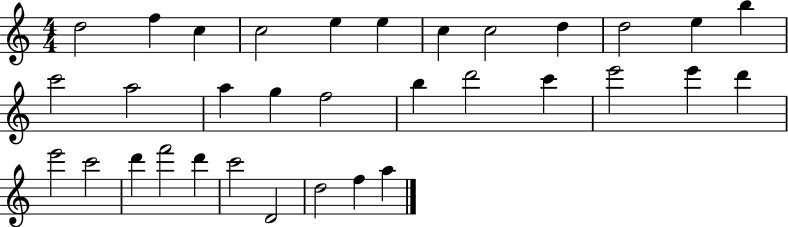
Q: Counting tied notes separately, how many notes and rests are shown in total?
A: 33